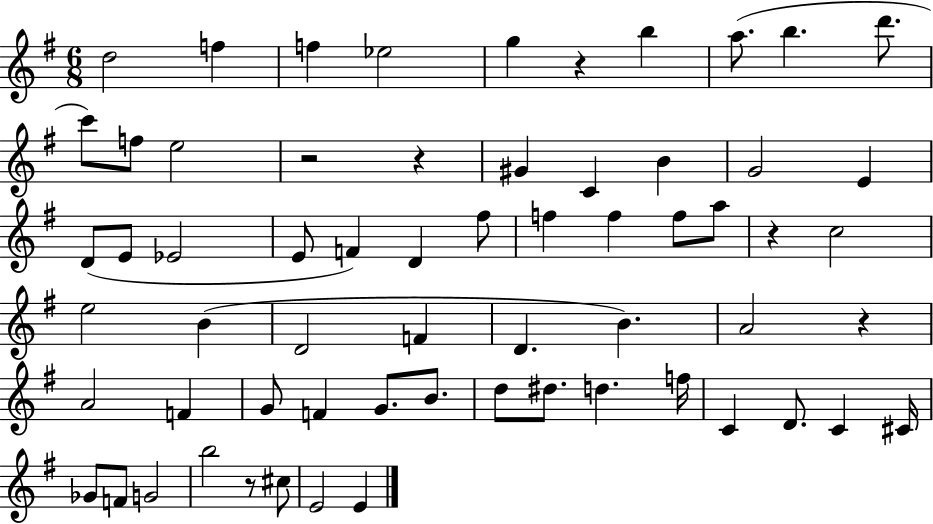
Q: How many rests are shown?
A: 6